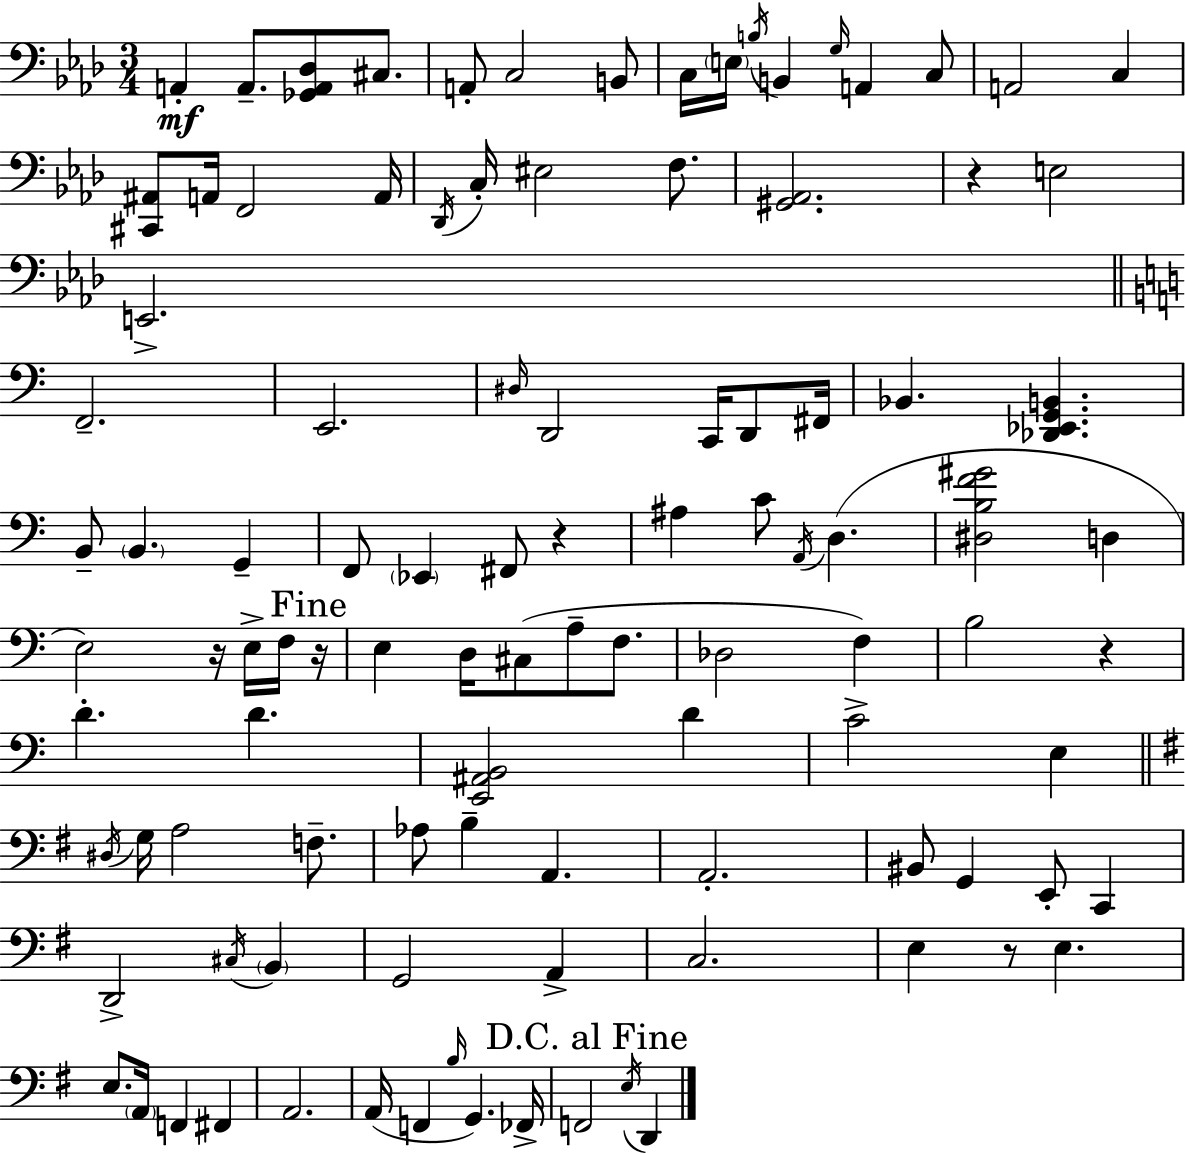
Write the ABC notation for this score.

X:1
T:
M:3/4
L:1/8
K:Fm clef=bass
!mf!.=A,,2 !tenuto!=A,,3/2 [_G,,=A,,D,] ^C,3/2 | .=A,, C,4 =B,, | C,/2 =E,/2 {/=B,/2} =B,,2 {G,/2} =A,,2 C, | =A,,4 C,2 |
[^C,,^A,,] =A,,/2 F,,4 =A,,/2 | {/D,,/2} .C,/2 ^E,4 F,3/2 | [^G,,A,,]6 | z2 =E,4 |
!accent!=E,,6 ||
K:C clef=bass
!tenuto!F,,6 | E,,6 | {^D,/2} =D,,4 C,,/2 =D,, ^F,,/2 | _B,,3 [_D,,_E,,G,,=B,,]3 |
!tenuto!B,, B,,3 !tenuto!G,,2 | F,, _E,,2 ^F,, z2 | ^A,2 C {/=A,,/2} (D,3 | [^D,B,F^G]4 =D,2 |
E,4) z/2 !accent!E,/2 F,/2 z/2 "^Fine"| E,2 D,/2 (^C, !tenuto!A, F,3/2 | _D,4 F,2) | B,4 z2 |
.D3 D3 | [E,,^A,,B,,]4 D2 | !accent!C4 E,2 ||
K:Em clef=bass
{/^D,/2} G,/2 A,4 !tenuto!=F,3/2 | _A, !tenuto!B,2 =A,,3 | .A,,6 | ^B,, G,,2 .E,, C,,2 |
!accent!D,,4 {/^C,/2} B,,2 | G,,4 !accent!A,,2 | C,6 | E,2 z E,3 |
E,3/2 A,,/2 =F,,2 ^F,,2 | A,,6 | (A,,/2 =F,,2 {B,/2} G,,3) !accent!_F,,/2 | =F,,4 {/E,/2} D,,2 "^D.C. al Fine"|]